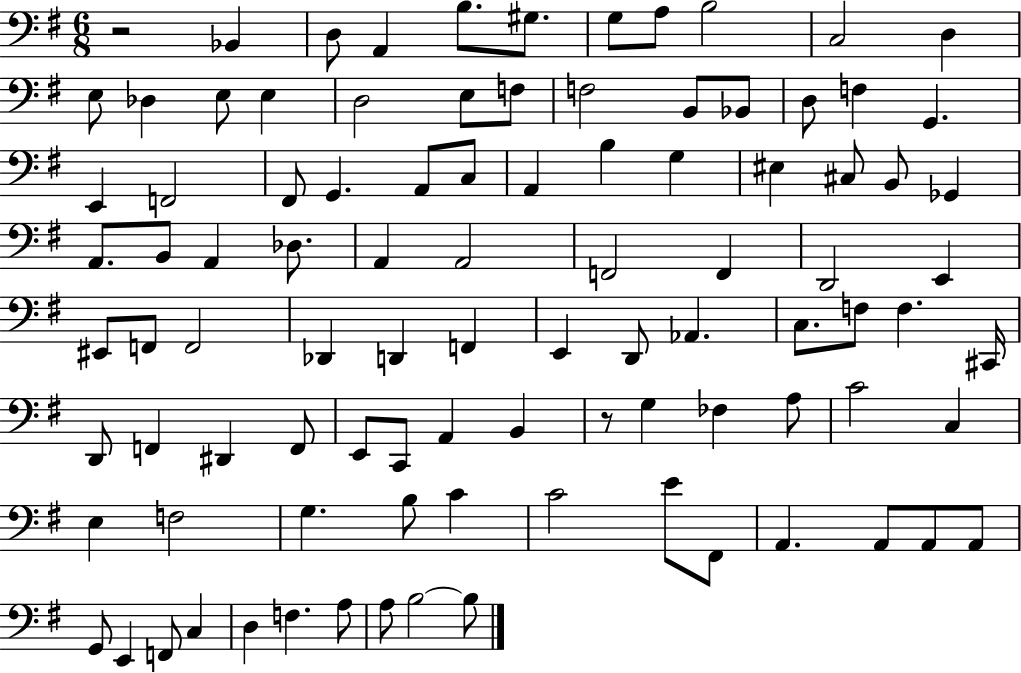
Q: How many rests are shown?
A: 2